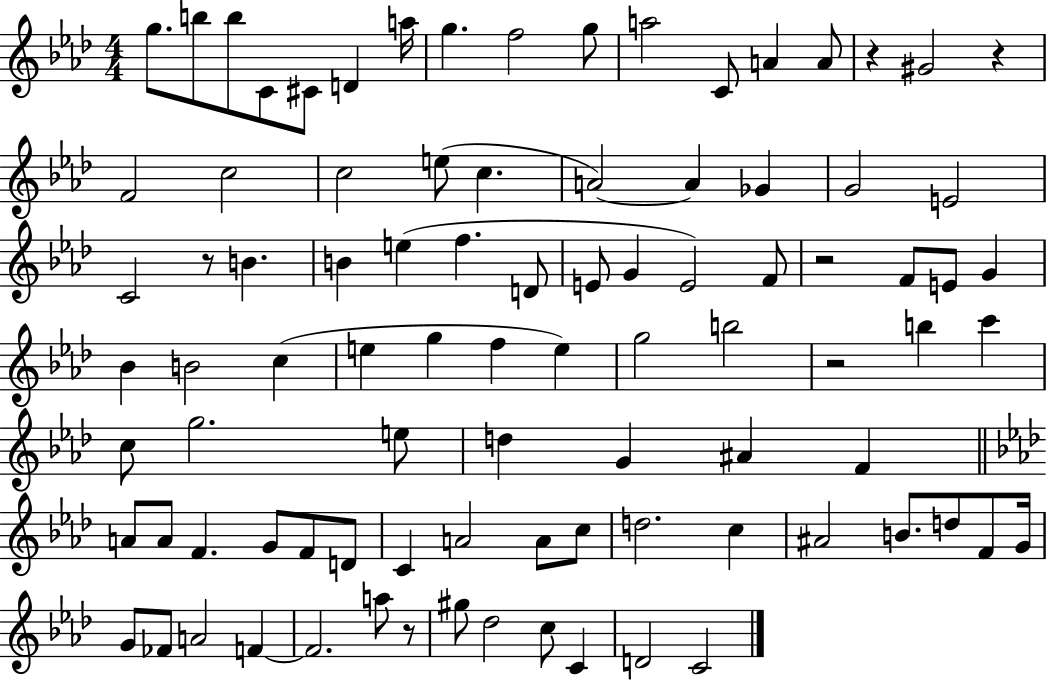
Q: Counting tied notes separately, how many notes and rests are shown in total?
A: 91